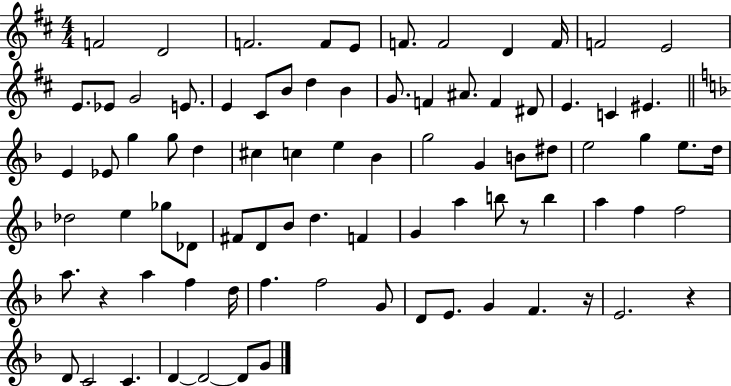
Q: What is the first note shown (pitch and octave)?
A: F4